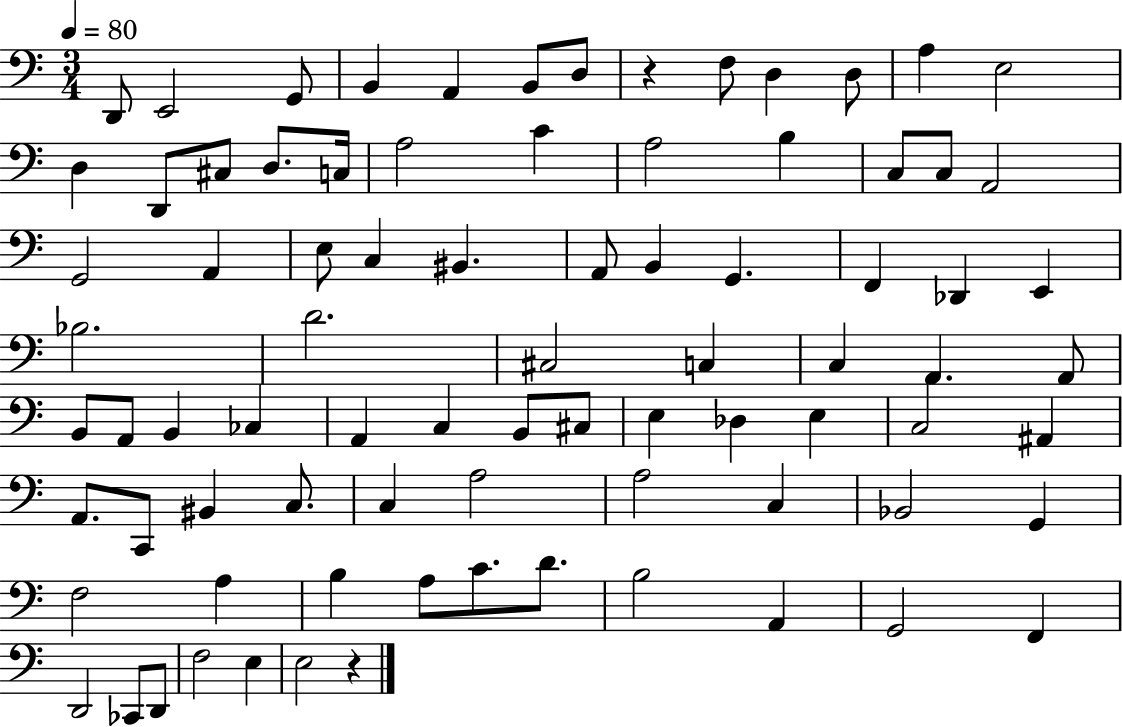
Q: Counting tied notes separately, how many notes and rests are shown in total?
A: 83